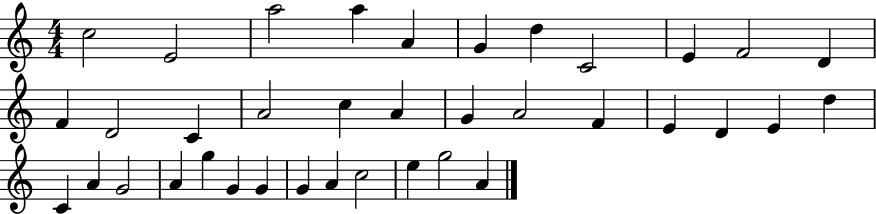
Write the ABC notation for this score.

X:1
T:
M:4/4
L:1/8
K:C
c4 E4 | a4 a2 A2 | G2 d2 C4 | E2 F4 D2 |
F2 D4 C2 | A4 c2 A2 | G2 A4 F2 | E2 D2 E2 d2 |
C2 A2 G4 | A2 g2 G2 G2 | G2 A2 c4 | e2 g4 A2 |]